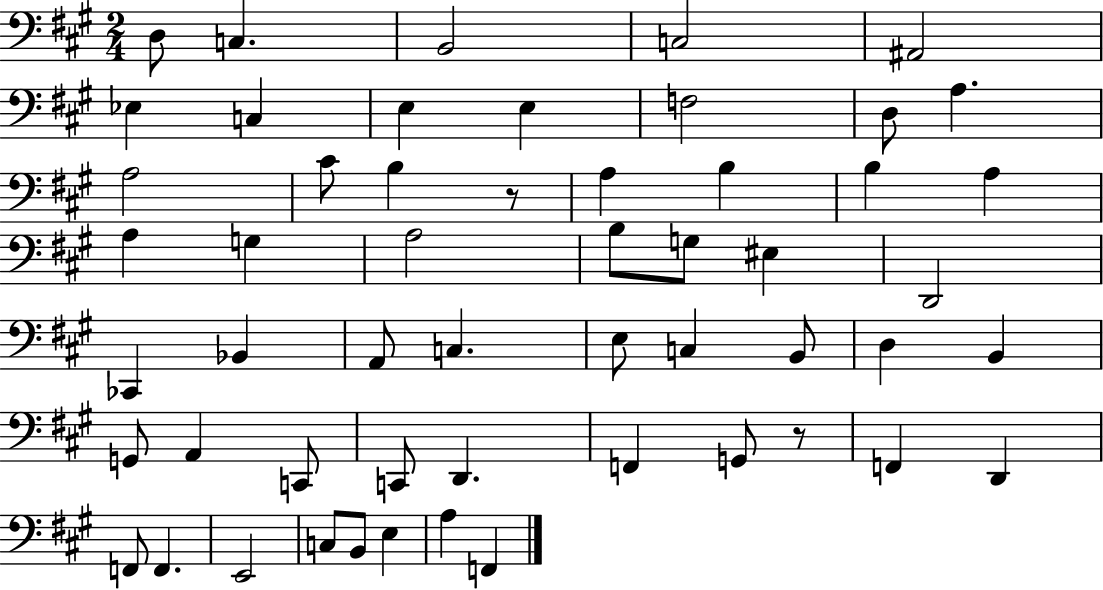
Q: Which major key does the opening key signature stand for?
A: A major